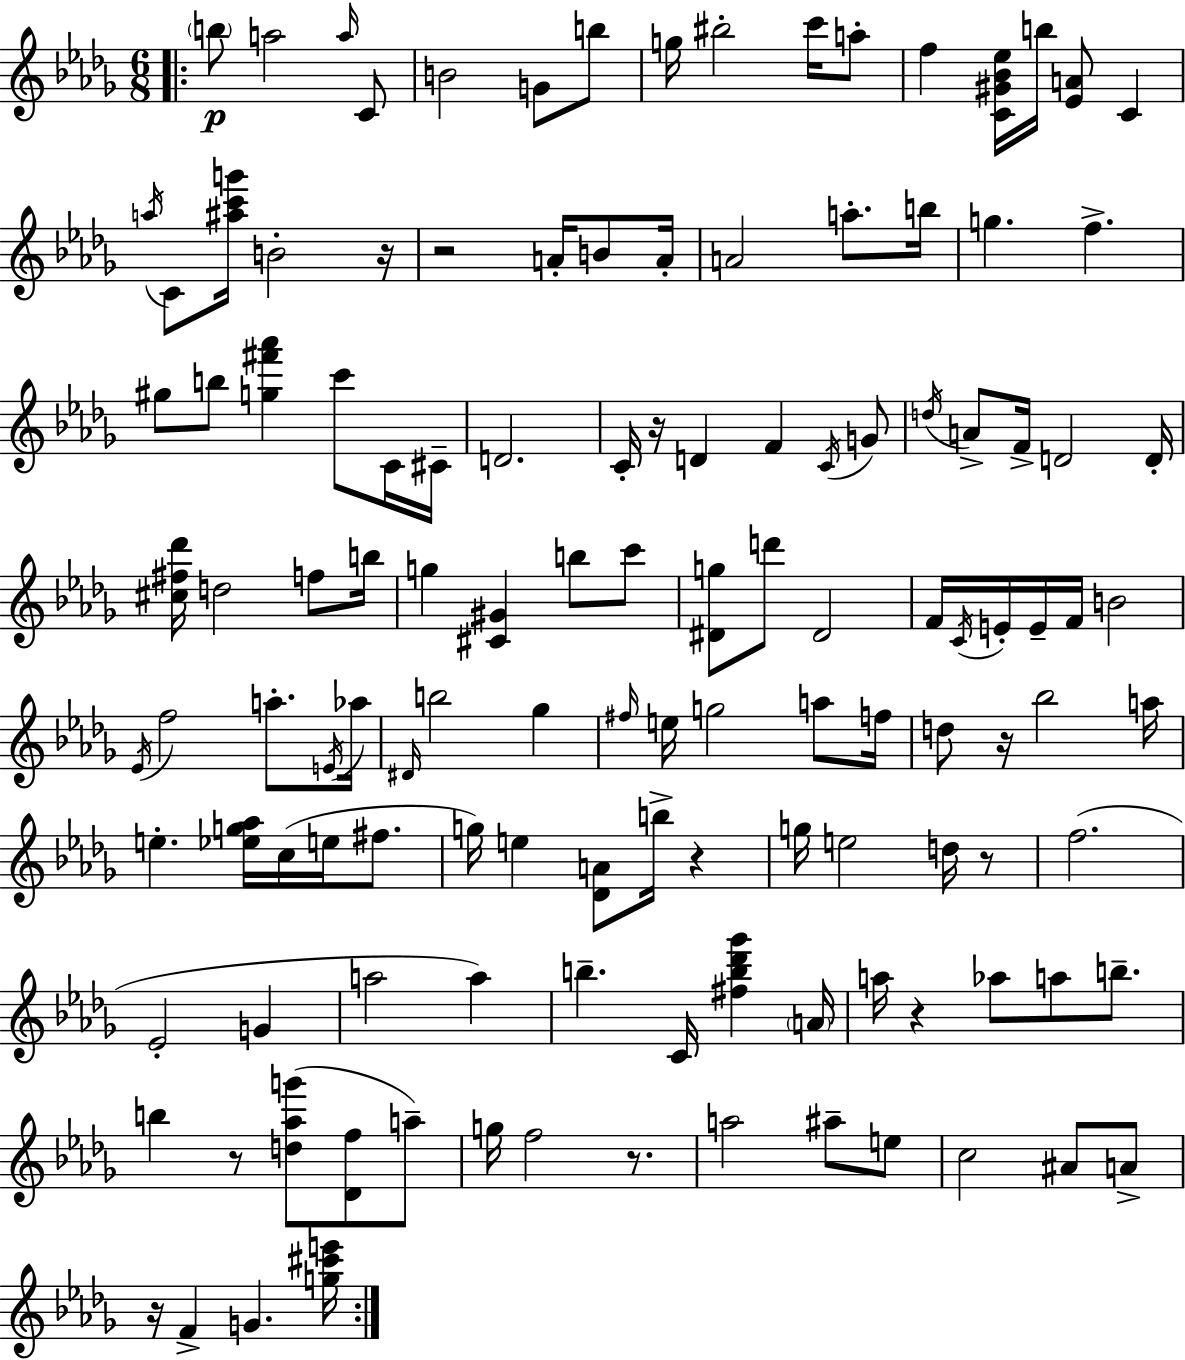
B5/e A5/h {A5/s} C4/e B4/h G4/e B5/e G5/s B#5/h C6/s A5/e F5/q [C4,G#4,Bb4,Eb5]/s B5/s [Eb4,A4]/e C4/q {A5/s} C4/e [A#5,C6,G6]/s B4/h R/s R/h A4/s B4/e A4/s A4/h A5/e. B5/s G5/q. F5/q. G#5/e B5/e [G5,F#6,Ab6]/q C6/e C4/s C#4/s D4/h. C4/s R/s D4/q F4/q {C4/s} G4/e {D5/s} A4/e F4/s D4/h D4/s [C#5,F#5,Db6]/s D5/h F5/e B5/s G5/q [C#4,G#4]/q B5/e C6/e [D#4,G5]/e D6/e D#4/h F4/s {C4/s} E4/s E4/s F4/s B4/h {Eb4/s} F5/h A5/e. {E4/s} Ab5/s {D#4/s} B5/h Gb5/q {F#5/s} E5/s G5/h A5/e F5/s D5/e R/s Bb5/h A5/s E5/q. [Eb5,G5,Ab5]/s C5/s E5/s F#5/e. G5/s E5/q [Db4,A4]/e B5/s R/q G5/s E5/h D5/s R/e F5/h. Eb4/h G4/q A5/h A5/q B5/q. C4/s [F#5,B5,Db6,Gb6]/q A4/s A5/s R/q Ab5/e A5/e B5/e. B5/q R/e [D5,Ab5,G6]/e [Db4,F5]/e A5/e G5/s F5/h R/e. A5/h A#5/e E5/e C5/h A#4/e A4/e R/s F4/q G4/q. [G5,C#6,E6]/s